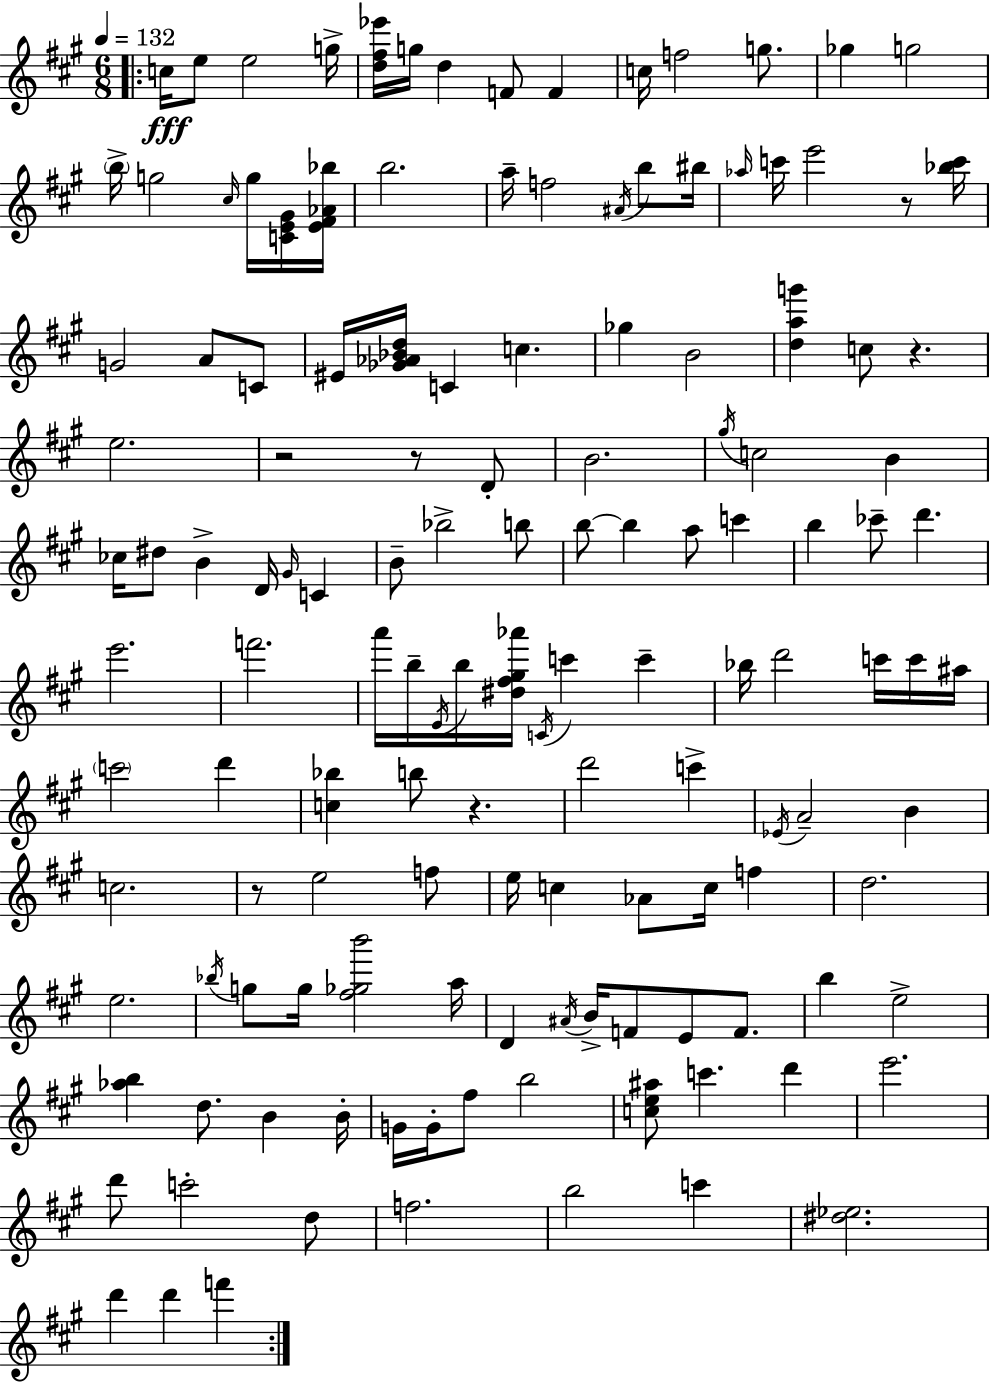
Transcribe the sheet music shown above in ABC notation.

X:1
T:
M:6/8
L:1/8
Q:1/4=132
K:A
|: !fff!=c/2 e e4 !accent!=g/2 | [df_e']/2 =g/2 d2 =F =F2 | =c/2 =f4 =g3/2 | _g2 =g4 |
!accent!b/2 =g4 {c/2} =g/2 [=CE^G]/2 [EF_A_b]/2 | b6 | !tenuto!a/2 =f4 {/^A/2} b ^b/2 | {_a/2} =c'/2 e'4 z [_b=c']/2 |
=G4 A =C | ^E/2 [_G_A_Bd]/2 =C2 =c3 | _g2 B4 | [da=g']2 =c z3 |
e6 | z4 z .D | B6 | {/g/2} =c4 B2 |
_c/2 ^d !accent!B2 =D/2 {G/2} =C2 | !tenuto!B !accent!_b4 =b | b- b2 a =c'2 | b2 !tenuto!_c' d'3 |
e'6 | =f'6 | a'/2 !tenuto!b/2 {/E/2} b/2 [^dfg_a']/2 {/=C/2} =c'2 !tenuto!=c'2 | _b/2 d'4 =c'/2 =c'/2 ^a/2 |
=c'4 d'2 | [=c_b]2 =b z3 | d'4 !accent!=c'2 | {/_E/2} !tenuto!A4 B2 |
=c6 | z e4 =f | e/2 =c2 _A =c/2 =f2 | d6 |
e6 | {/_b/2} =g =g/2 [f_g=b']4 a/2 | D2 {/^A/2} !accent!B/2 =F E =F3/2 | b2 !accent!e4 |
[_ab]2 d3/2 B2 .B/2 | =G/2 .=G/2 f b4 | [=ce^a] =c'3 d'2 | e'6 |
d' .=c'4 d | =f6 | b4 =c'2 | [^d_e]6 |
d'2 d'2 =f'2 :|